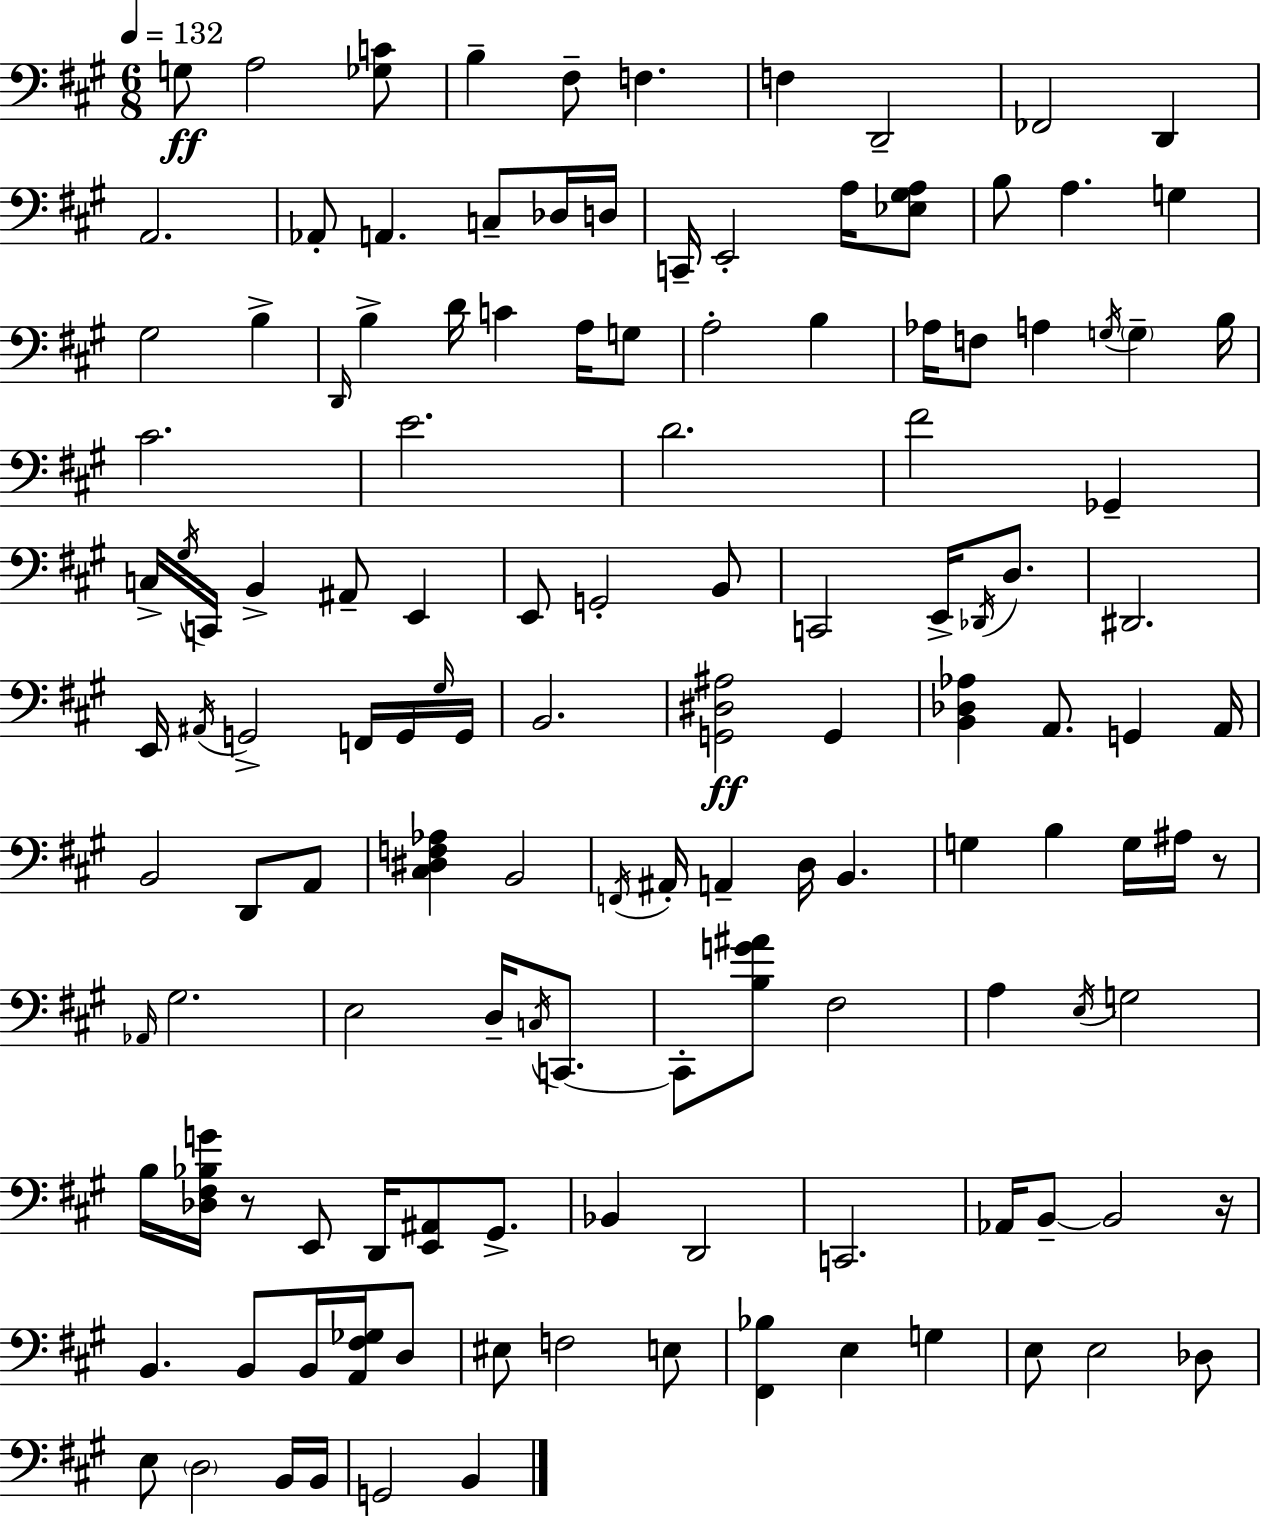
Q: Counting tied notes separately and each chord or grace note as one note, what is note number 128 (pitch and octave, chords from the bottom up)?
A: B2